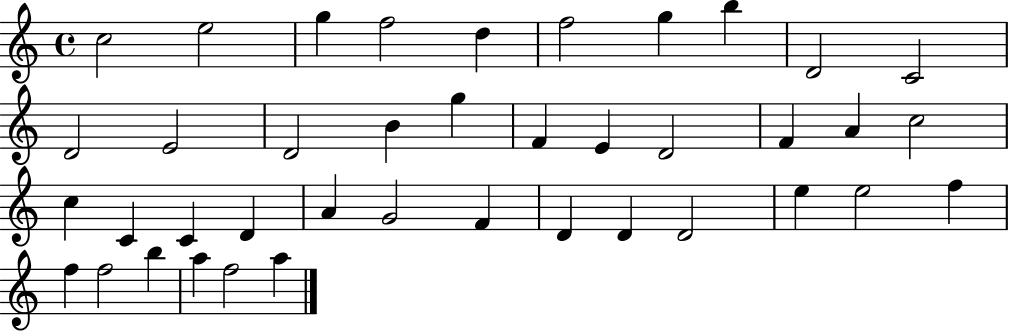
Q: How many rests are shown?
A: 0